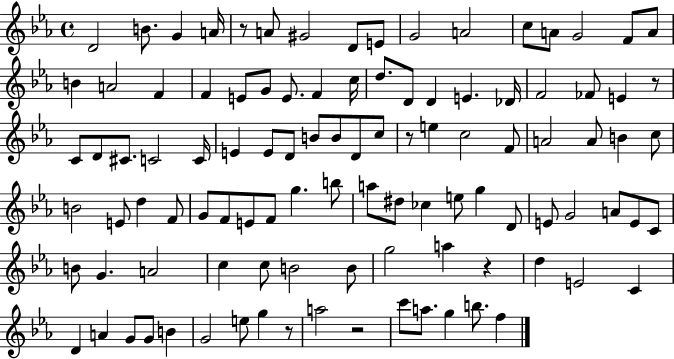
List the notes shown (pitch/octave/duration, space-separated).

D4/h B4/e. G4/q A4/s R/e A4/e G#4/h D4/e E4/e G4/h A4/h C5/e A4/e G4/h F4/e A4/e B4/q A4/h F4/q F4/q E4/e G4/e E4/e. F4/q C5/s D5/e. D4/e D4/q E4/q. Db4/s F4/h Fb4/e E4/q R/e C4/e D4/e C#4/e. C4/h C4/s E4/q E4/e D4/e B4/e B4/e D4/e C5/e R/e E5/q C5/h F4/e A4/h A4/e B4/q C5/e B4/h E4/e D5/q F4/e G4/e F4/e E4/e F4/e G5/q. B5/e A5/e D#5/e Cb5/q E5/e G5/q D4/e E4/e G4/h A4/e E4/e C4/e B4/e G4/q. A4/h C5/q C5/e B4/h B4/e G5/h A5/q R/q D5/q E4/h C4/q D4/q A4/q G4/e G4/e B4/q G4/h E5/e G5/q R/e A5/h R/h C6/e A5/e. G5/q B5/e. F5/q